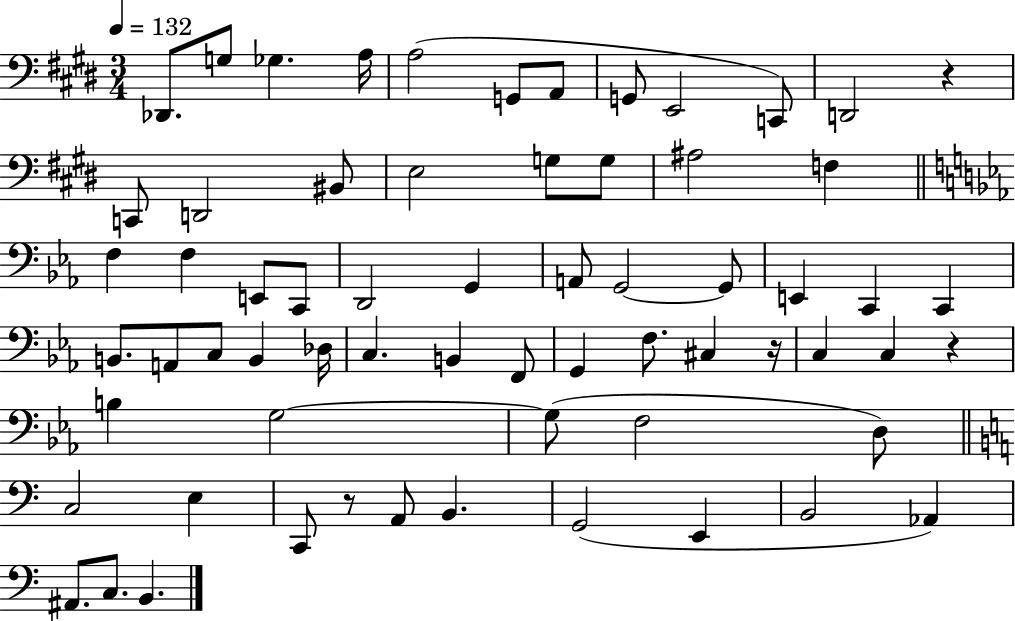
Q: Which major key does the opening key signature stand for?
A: E major